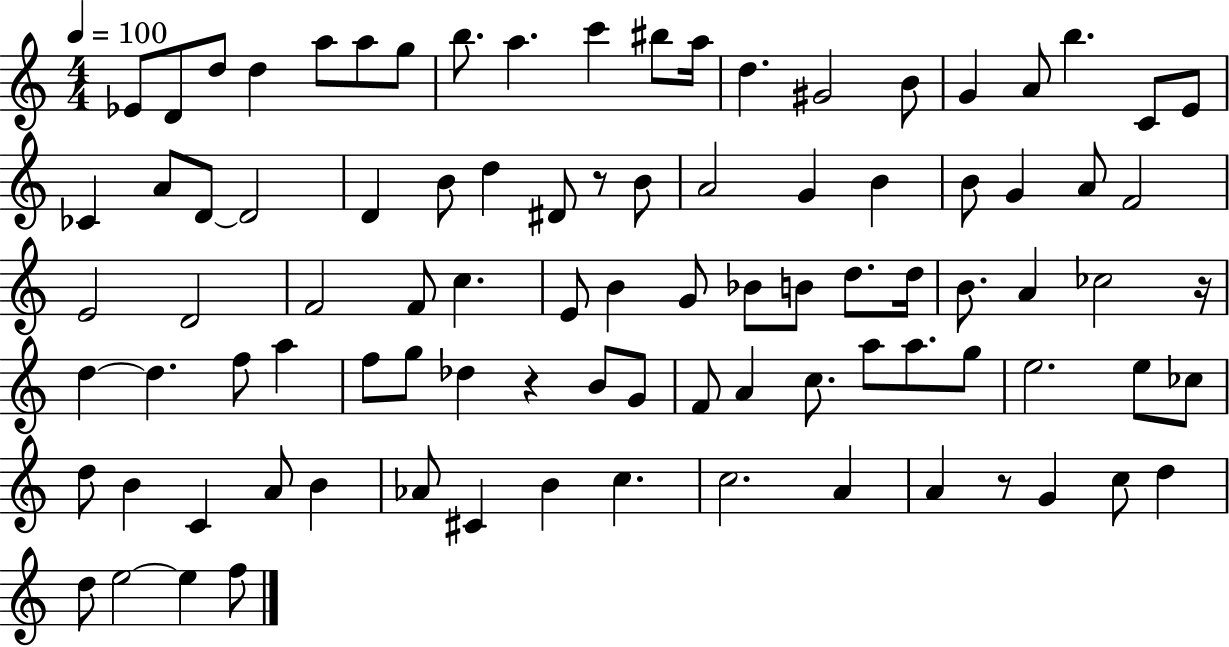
{
  \clef treble
  \numericTimeSignature
  \time 4/4
  \key c \major
  \tempo 4 = 100
  ees'8 d'8 d''8 d''4 a''8 a''8 g''8 | b''8. a''4. c'''4 bis''8 a''16 | d''4. gis'2 b'8 | g'4 a'8 b''4. c'8 e'8 | \break ces'4 a'8 d'8~ d'2 | d'4 b'8 d''4 dis'8 r8 b'8 | a'2 g'4 b'4 | b'8 g'4 a'8 f'2 | \break e'2 d'2 | f'2 f'8 c''4. | e'8 b'4 g'8 bes'8 b'8 d''8. d''16 | b'8. a'4 ces''2 r16 | \break d''4~ d''4. f''8 a''4 | f''8 g''8 des''4 r4 b'8 g'8 | f'8 a'4 c''8. a''8 a''8. g''8 | e''2. e''8 ces''8 | \break d''8 b'4 c'4 a'8 b'4 | aes'8 cis'4 b'4 c''4. | c''2. a'4 | a'4 r8 g'4 c''8 d''4 | \break d''8 e''2~ e''4 f''8 | \bar "|."
}